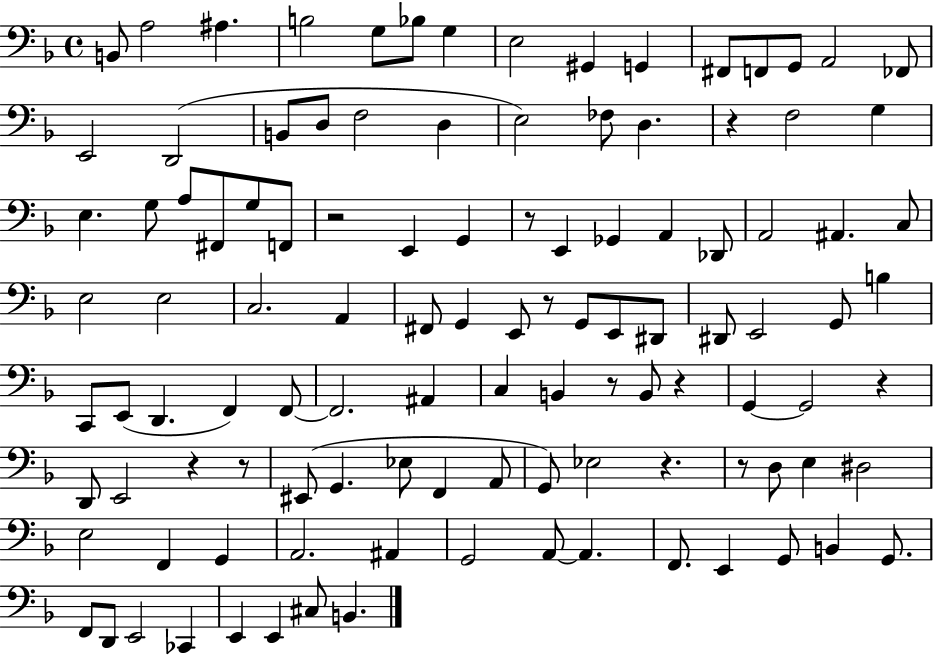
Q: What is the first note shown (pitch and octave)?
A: B2